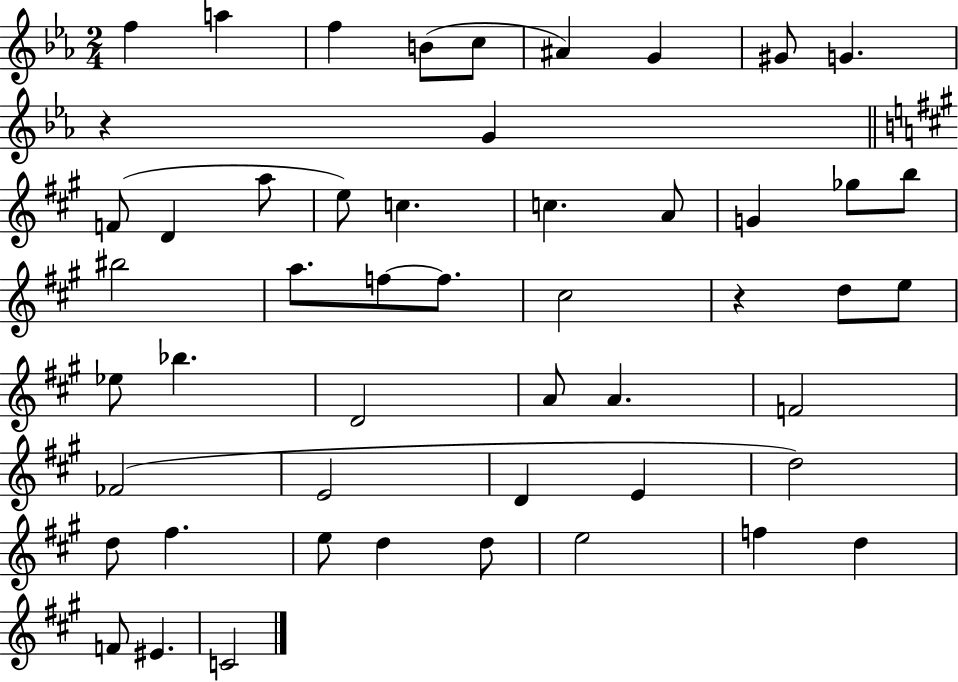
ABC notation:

X:1
T:
M:2/4
L:1/8
K:Eb
f2 =a2 | f2 (=B c | ^A2) G2 | ^G =G3 |
z2 G2 ||
K:A
(=F D2 a | e) =c3 | =c3 A | =G2 _g b |
^b4 | a3/2 =f- =f3/2 | c4 | z2 d e |
_e _b3 | D4 | A A3 | =F4 |
(_F4 | E4 | D2 E2 | d4) |
d f3 | e d2 d | e4 | =f2 d2 |
=F ^E3 | =C4 |]